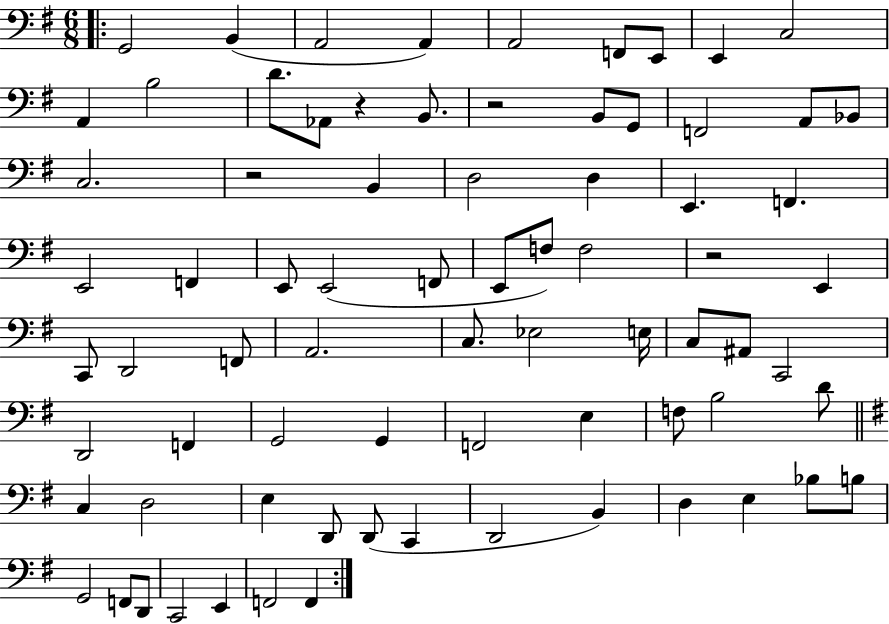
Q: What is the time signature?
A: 6/8